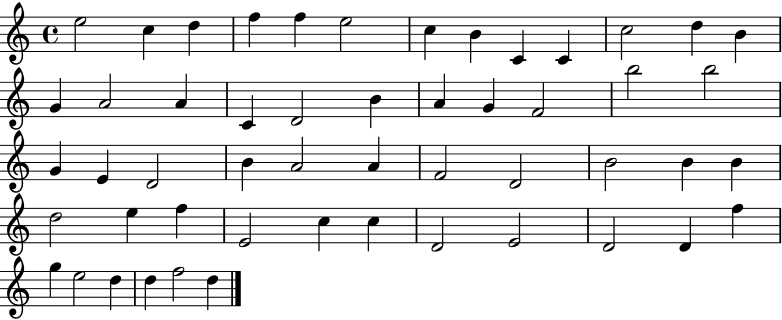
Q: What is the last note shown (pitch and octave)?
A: D5